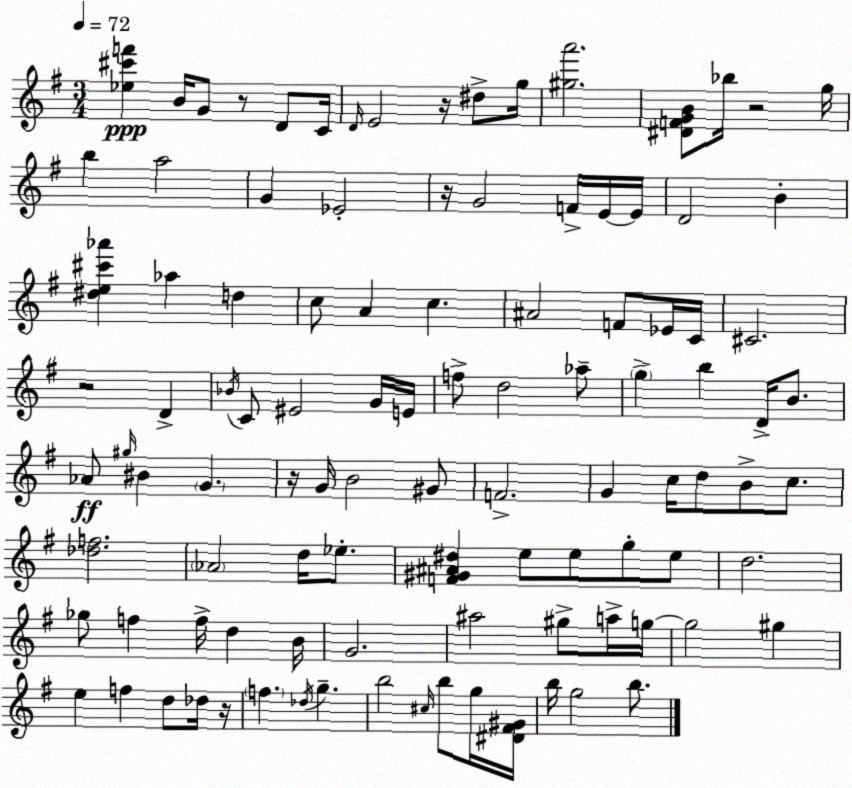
X:1
T:
M:3/4
L:1/8
Q:1/4=72
K:G
!ppp![_e^c'=f']2 B/2 G z D =C/2 | {D/2} E4 z/2 !accent!^d g/2 | [^ga']6 | [^D=FGB] _b/2 z4 g/2 |
b2 a4 | G2 ._E4 | z/2 G4 !accent!=F/2 E/2- E/2 | D4 .B2 |
[^de^c'_a']2 _a2 =d2 | c A2 c3 | ^A4 =F _E/2 C/2 | ^C6 |
z4 !accent!D2 | {/_B/2} C ^E4 G/2 =E/2 | !accent!=f d4 !tenuto!_a | !accent!g2 b2 !accent!D/2 B3/2 |
!ff!_A {^g/2} ^B2 =G3 | z/2 G/2 B4 ^G | !accent!=F6 | G2 c/2 d !accent!B c3/2 |
[_d=f]6 | _A4 d/2 ._e3/2 | [=F^G^A^d]2 e e .=g e | d6 |
_g =f2 !accent!=f/2 d2 B/2 | G6 | ^a4 !accent!^g !accent!=a/2 =g/2- | g4 ^g2 |
e2 =f2 d _d/2 z/2 | =f3 {/_d/2} !tenuto!g3 | b4 {^c/2} b g/2 [^DF^G]/2 | b/2 g4 b3/2 |]